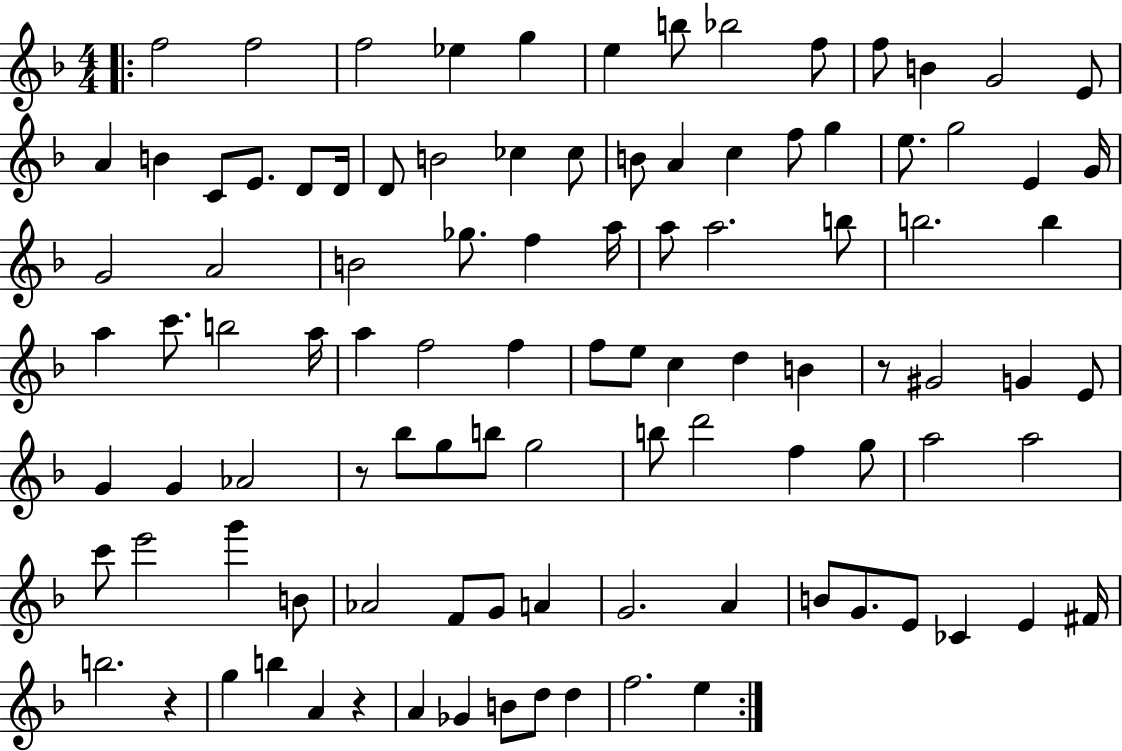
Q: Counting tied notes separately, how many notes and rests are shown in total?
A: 102